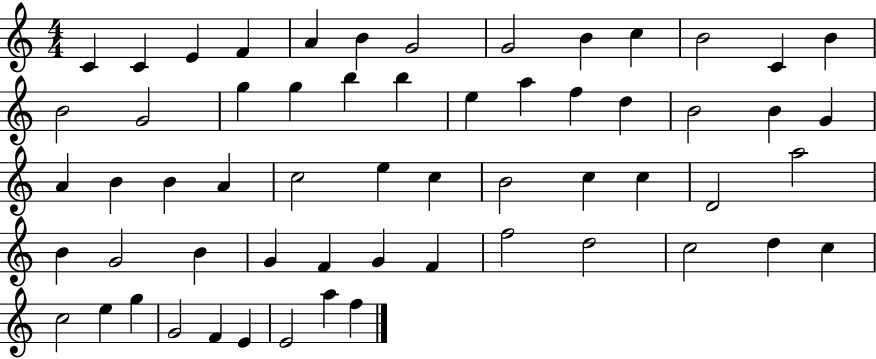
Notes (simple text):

C4/q C4/q E4/q F4/q A4/q B4/q G4/h G4/h B4/q C5/q B4/h C4/q B4/q B4/h G4/h G5/q G5/q B5/q B5/q E5/q A5/q F5/q D5/q B4/h B4/q G4/q A4/q B4/q B4/q A4/q C5/h E5/q C5/q B4/h C5/q C5/q D4/h A5/h B4/q G4/h B4/q G4/q F4/q G4/q F4/q F5/h D5/h C5/h D5/q C5/q C5/h E5/q G5/q G4/h F4/q E4/q E4/h A5/q F5/q